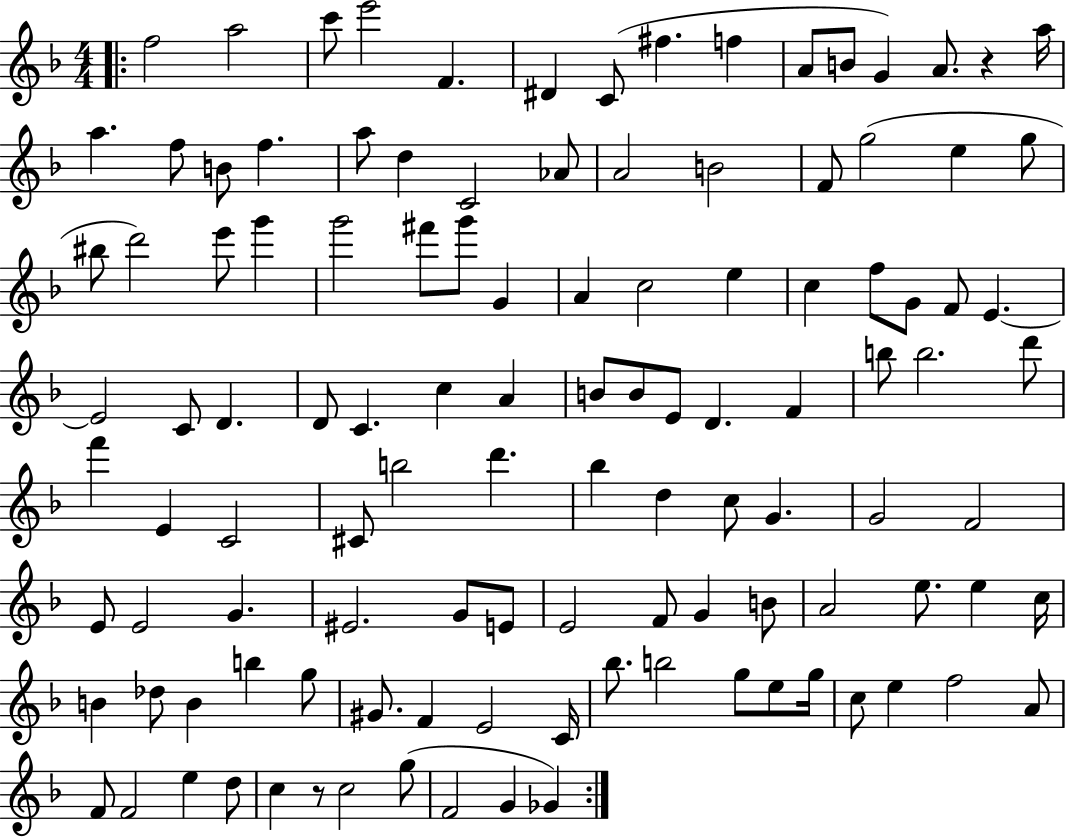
F5/h A5/h C6/e E6/h F4/q. D#4/q C4/e F#5/q. F5/q A4/e B4/e G4/q A4/e. R/q A5/s A5/q. F5/e B4/e F5/q. A5/e D5/q C4/h Ab4/e A4/h B4/h F4/e G5/h E5/q G5/e B#5/e D6/h E6/e G6/q G6/h F#6/e G6/e G4/q A4/q C5/h E5/q C5/q F5/e G4/e F4/e E4/q. E4/h C4/e D4/q. D4/e C4/q. C5/q A4/q B4/e B4/e E4/e D4/q. F4/q B5/e B5/h. D6/e F6/q E4/q C4/h C#4/e B5/h D6/q. Bb5/q D5/q C5/e G4/q. G4/h F4/h E4/e E4/h G4/q. E#4/h. G4/e E4/e E4/h F4/e G4/q B4/e A4/h E5/e. E5/q C5/s B4/q Db5/e B4/q B5/q G5/e G#4/e. F4/q E4/h C4/s Bb5/e. B5/h G5/e E5/e G5/s C5/e E5/q F5/h A4/e F4/e F4/h E5/q D5/e C5/q R/e C5/h G5/e F4/h G4/q Gb4/q